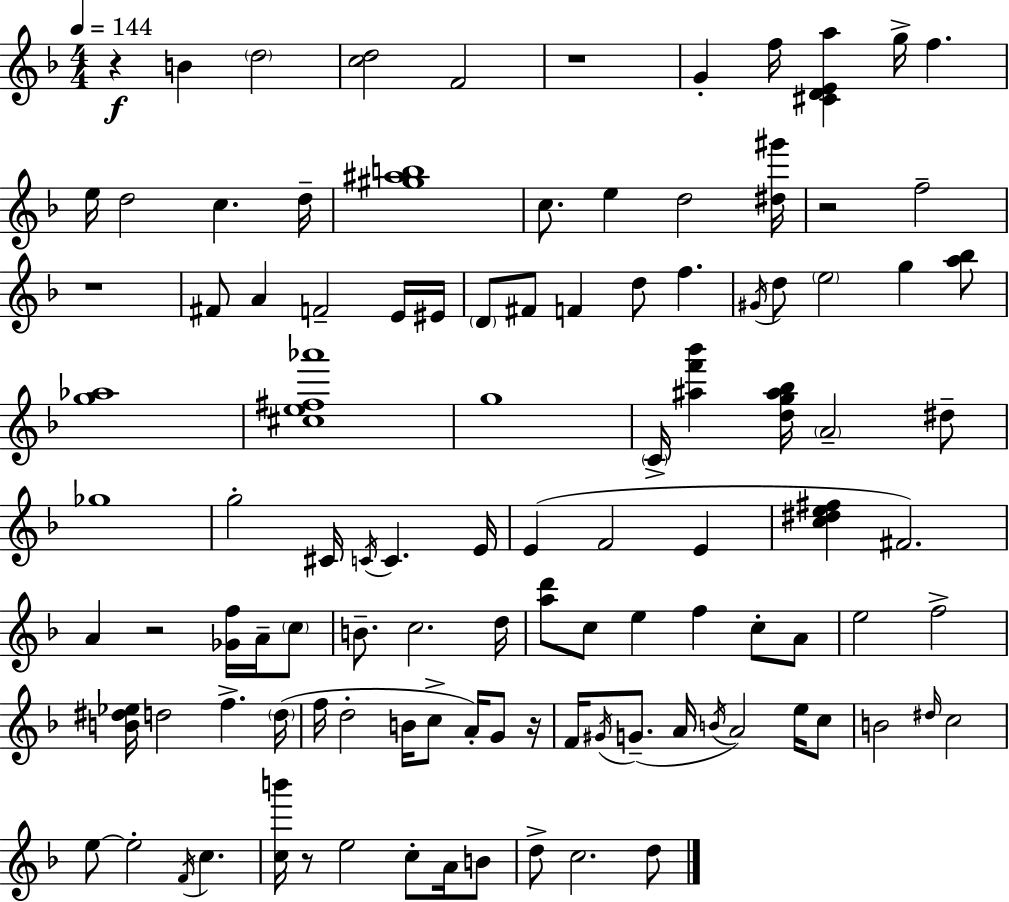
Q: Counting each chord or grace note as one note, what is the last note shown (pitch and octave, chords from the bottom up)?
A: D5